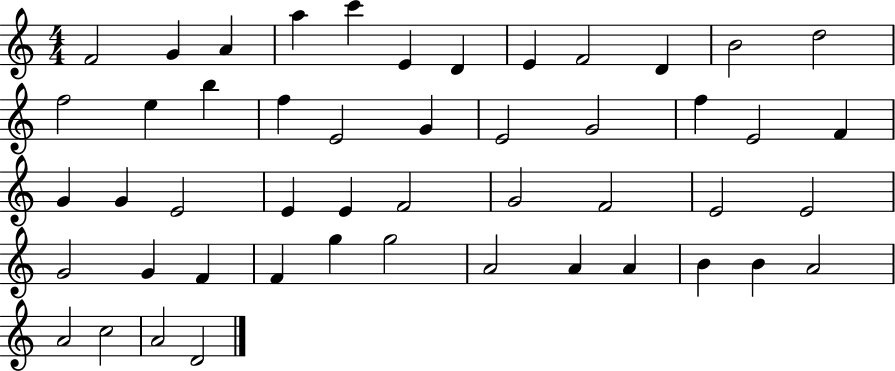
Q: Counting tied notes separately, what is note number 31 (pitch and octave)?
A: F4